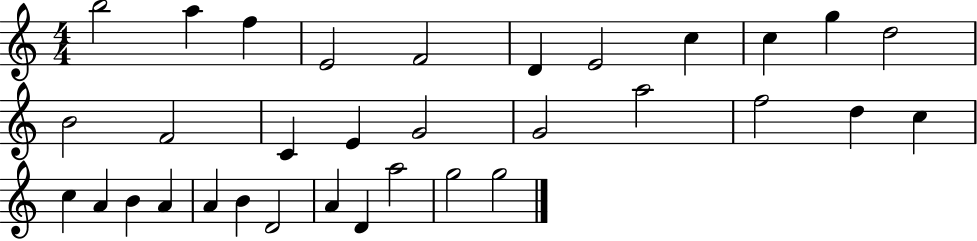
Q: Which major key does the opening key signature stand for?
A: C major